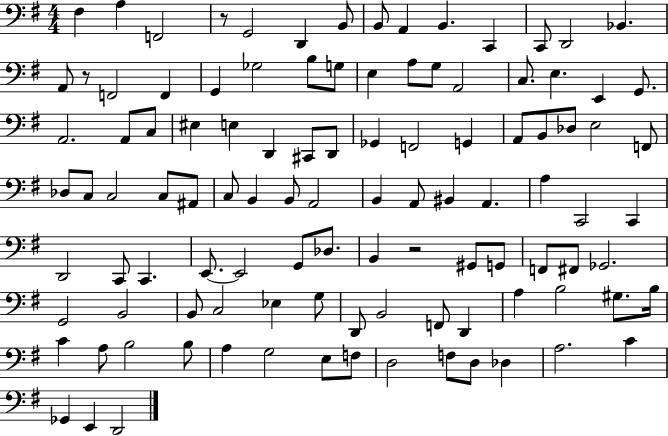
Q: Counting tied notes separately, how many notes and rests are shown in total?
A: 107